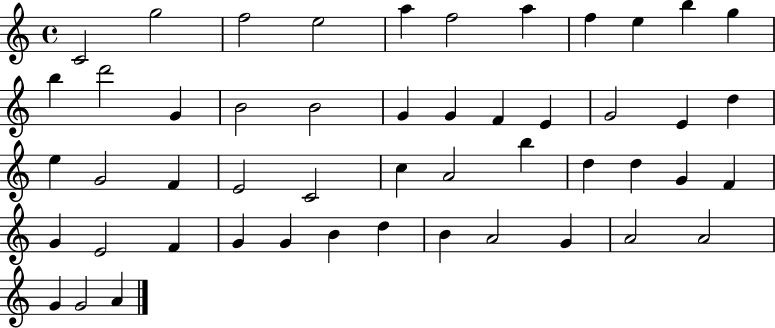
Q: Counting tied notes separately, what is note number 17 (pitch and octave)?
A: G4